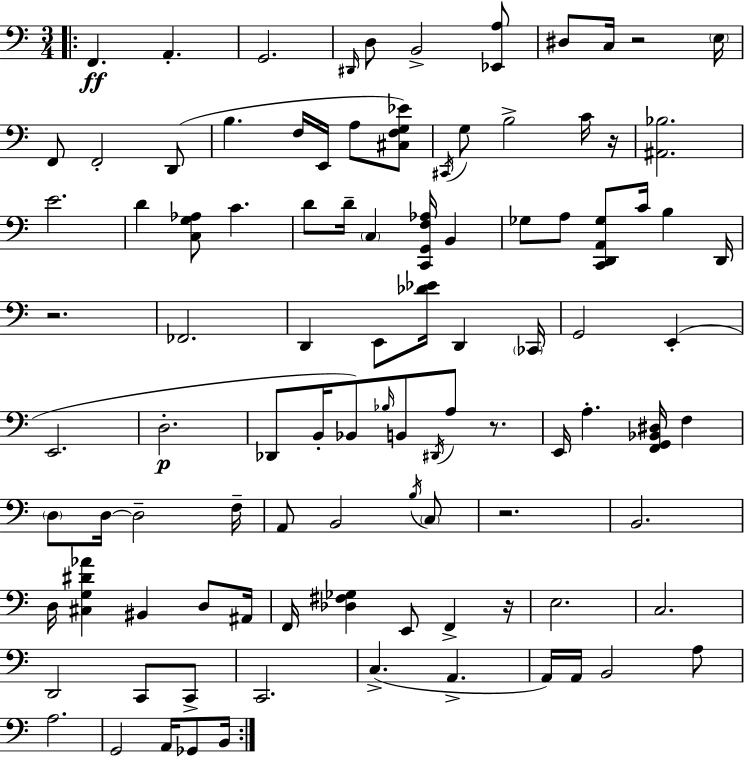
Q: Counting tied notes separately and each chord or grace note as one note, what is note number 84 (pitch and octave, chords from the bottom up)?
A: C3